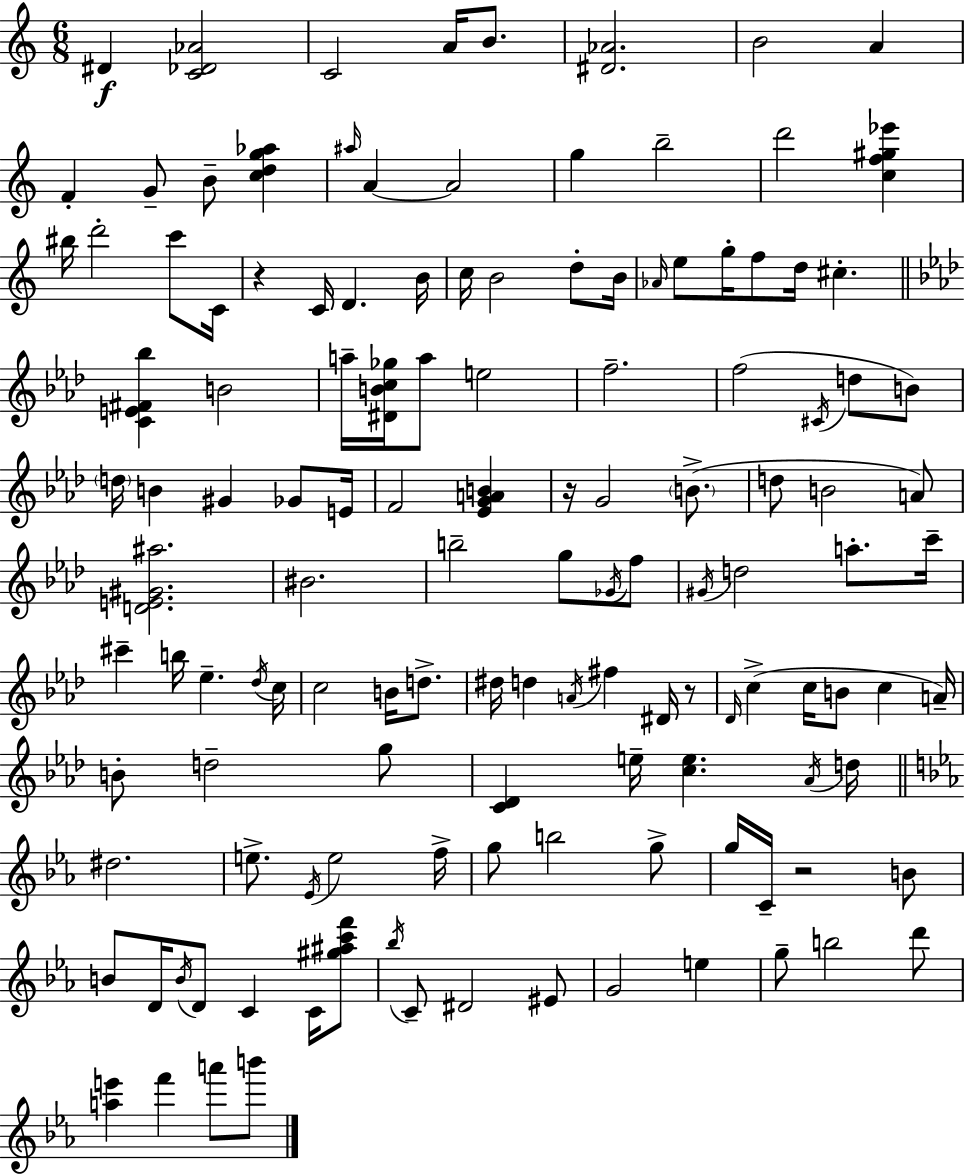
D#4/q [C4,Db4,Ab4]/h C4/h A4/s B4/e. [D#4,Ab4]/h. B4/h A4/q F4/q G4/e B4/e [C5,D5,G5,Ab5]/q {A#5/s} A4/q A4/h G5/q B5/h D6/h [C5,F5,G#5,Eb6]/q B#5/s D6/h C6/e C4/s R/q C4/s D4/q. B4/s C5/s B4/h D5/e B4/s {Ab4/s} E5/e G5/s F5/e D5/s C#5/q. [C4,E4,F#4,Bb5]/q B4/h A5/s [D#4,B4,C5,Gb5]/s A5/e E5/h F5/h. F5/h {C#4/s} D5/e B4/e D5/s B4/q G#4/q Gb4/e E4/s F4/h [Eb4,G4,A4,B4]/q R/s G4/h B4/e. D5/e B4/h A4/e [D4,E4,G#4,A#5]/h. B#4/h. B5/h G5/e {Gb4/s} F5/e {G#4/s} D5/h A5/e. C6/s C#6/q B5/s Eb5/q. {Db5/s} C5/s C5/h B4/s D5/e. D#5/s D5/q {A4/s} F#5/q D#4/s R/e {Db4/s} C5/q C5/s B4/e C5/q A4/s B4/e D5/h G5/e [C4,Db4]/q E5/s [C5,E5]/q. {Ab4/s} D5/s D#5/h. E5/e. {Eb4/s} E5/h F5/s G5/e B5/h G5/e G5/s C4/s R/h B4/e B4/e D4/s {B4/s} D4/e C4/q C4/s [G#5,A#5,C6,F6]/e {Bb5/s} C4/e D#4/h E#4/e G4/h E5/q G5/e B5/h D6/e [A5,E6]/q F6/q A6/e B6/e